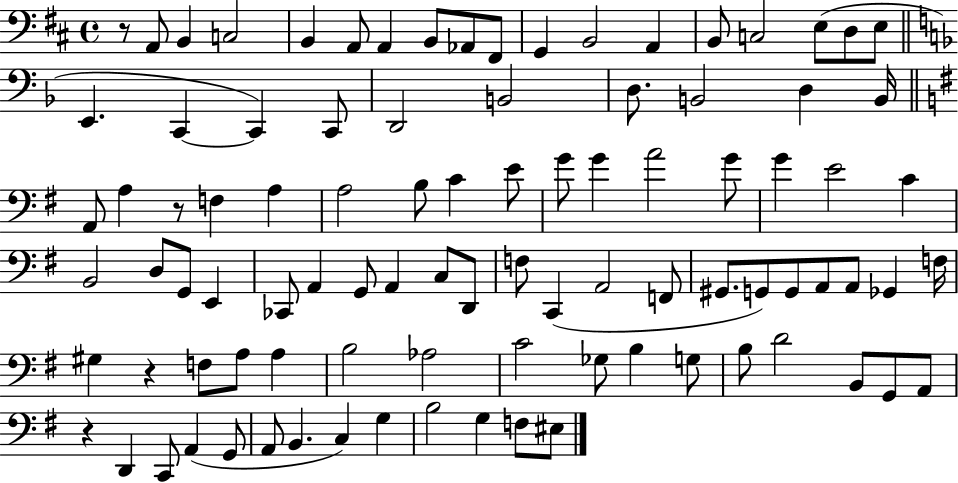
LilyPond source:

{
  \clef bass
  \time 4/4
  \defaultTimeSignature
  \key d \major
  r8 a,8 b,4 c2 | b,4 a,8 a,4 b,8 aes,8 fis,8 | g,4 b,2 a,4 | b,8 c2 e8( d8 e8 | \break \bar "||" \break \key d \minor e,4. c,4~ c,4) c,8 | d,2 b,2 | d8. b,2 d4 b,16 | \bar "||" \break \key g \major a,8 a4 r8 f4 a4 | a2 b8 c'4 e'8 | g'8 g'4 a'2 g'8 | g'4 e'2 c'4 | \break b,2 d8 g,8 e,4 | ces,8 a,4 g,8 a,4 c8 d,8 | f8 c,4( a,2 f,8 | gis,8. g,8) g,8 a,8 a,8 ges,4 f16 | \break gis4 r4 f8 a8 a4 | b2 aes2 | c'2 ges8 b4 g8 | b8 d'2 b,8 g,8 a,8 | \break r4 d,4 c,8 a,4( g,8 | a,8 b,4. c4) g4 | b2 g4 f8 eis8 | \bar "|."
}